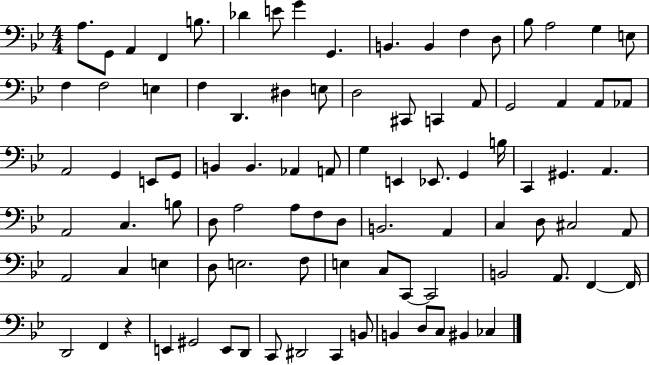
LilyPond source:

{
  \clef bass
  \numericTimeSignature
  \time 4/4
  \key bes \major
  a8. g,8 a,4 f,4 b8. | des'4 e'8 g'4 g,4. | b,4. b,4 f4 d8 | bes8 a2 g4 e8 | \break f4 f2 e4 | f4 d,4. dis4 e8 | d2 cis,8 c,4 a,8 | g,2 a,4 a,8 aes,8 | \break a,2 g,4 e,8 g,8 | b,4 b,4. aes,4 a,8 | g4 e,4 ees,8. g,4 b16 | c,4 gis,4. a,4. | \break a,2 c4. b8 | d8 a2 a8 f8 d8 | b,2. a,4 | c4 d8 cis2 a,8 | \break a,2 c4 e4 | d8 e2. f8 | e4 c8 c,8~ c,2 | b,2 a,8. f,4~ f,16 | \break d,2 f,4 r4 | e,4 gis,2 e,8 d,8 | c,8 dis,2 c,4 b,8 | b,4 d8 c8 bis,4 ces4 | \break \bar "|."
}